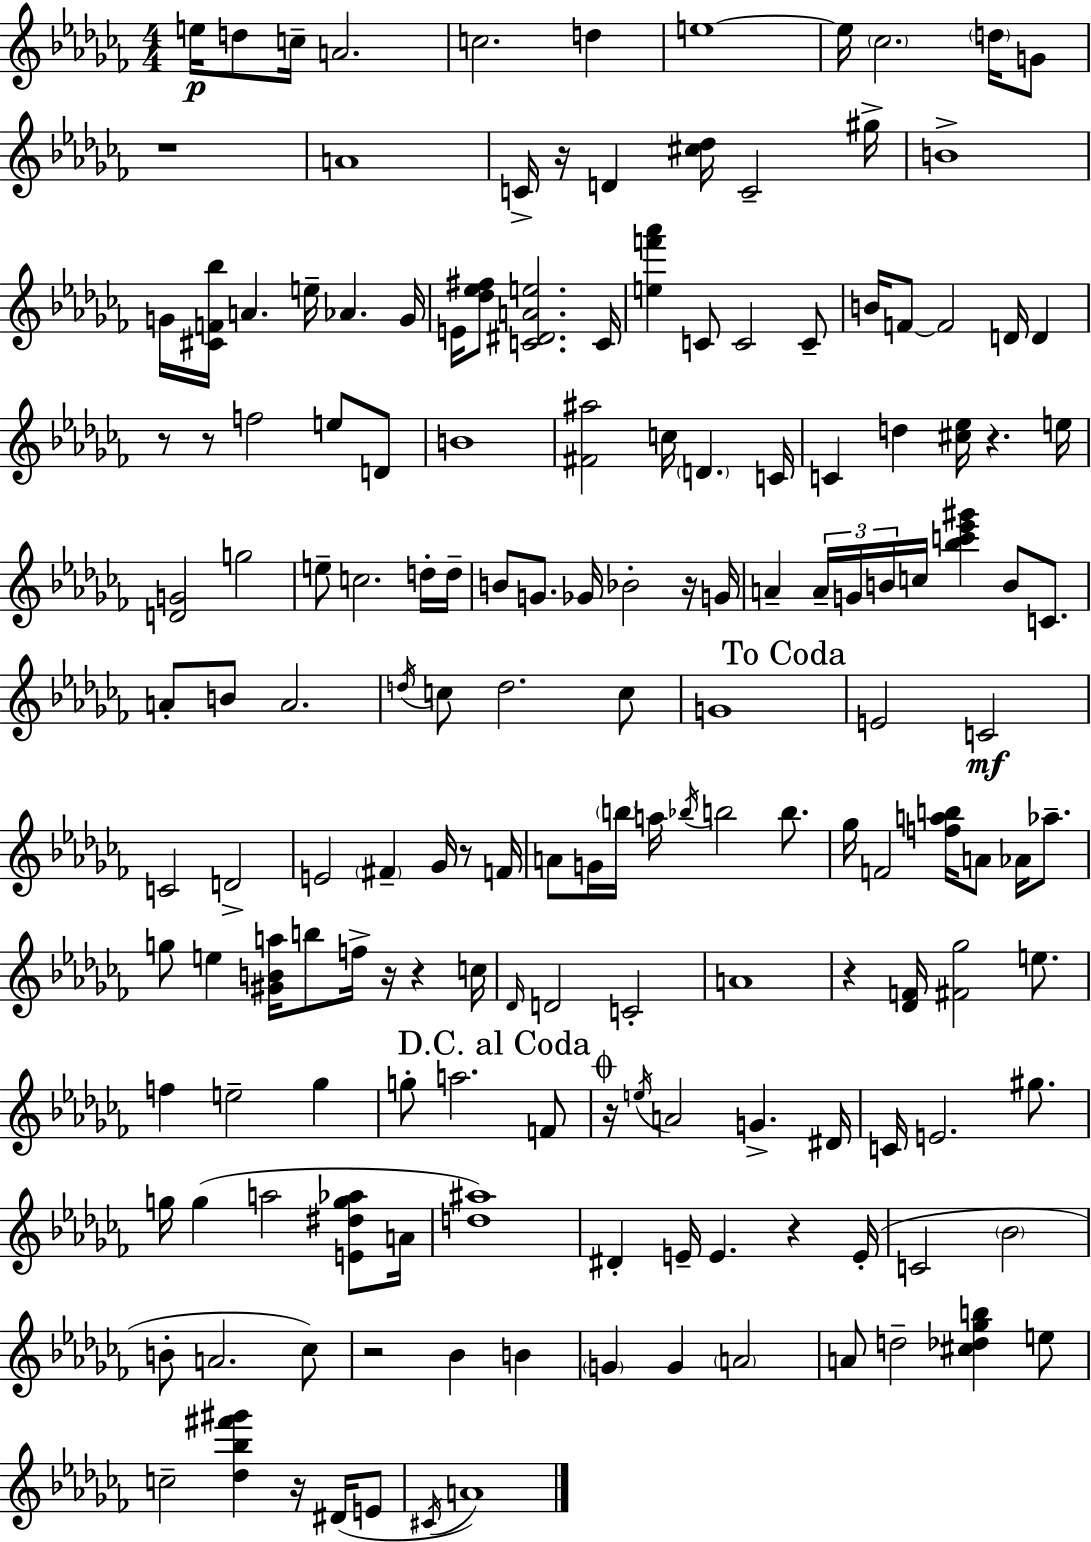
{
  \clef treble
  \numericTimeSignature
  \time 4/4
  \key aes \minor
  e''16\p d''8 c''16-- a'2. | c''2. d''4 | e''1~ | e''16 \parenthesize ces''2. \parenthesize d''16 g'8 | \break r1 | a'1 | c'16-> r16 d'4 <cis'' des''>16 c'2-- gis''16-> | b'1-> | \break g'16 <cis' f' bes''>16 a'4. e''16-- aes'4. g'16 | e'16 <des'' ees'' fis''>8 <c' dis' a' e''>2. c'16 | <e'' f''' aes'''>4 c'8 c'2 c'8-- | b'16 f'8~ f'2 d'16 d'4 | \break r8 r8 f''2 e''8 d'8 | b'1 | <fis' ais''>2 c''16 \parenthesize d'4. c'16 | c'4 d''4 <cis'' ees''>16 r4. e''16 | \break <d' g'>2 g''2 | e''8-- c''2. d''16-. d''16-- | b'8 g'8. ges'16 bes'2-. r16 g'16 | a'4-- \tuplet 3/2 { a'16-- g'16 b'16 } c''16 <bes'' c''' ees''' gis'''>4 b'8 c'8. | \break a'8-. b'8 a'2. | \acciaccatura { d''16 } c''8 d''2. c''8 | g'1 | \once \override Score.RehearsalMark.break-visibility = #begin-of-line-invisible \once \override Score.RehearsalMark.self-alignment-X = #RIGHT \mark "To Coda" e'2 c'2\mf | \break c'2 d'2-> | e'2 \parenthesize fis'4-- ges'16 r8 f'16 | a'8 g'16 \parenthesize b''16 a''16 \acciaccatura { bes''16 } b''2 b''8. | ges''16 f'2 <f'' a'' b''>16 a'8 aes'16 aes''8.-- | \break g''8 e''4 <gis' b' a''>16 b''8 f''16-> r16 r4 c''16 | \grace { des'16 } d'2 c'2-. | a'1 | r4 <des' f'>16 <fis' ges''>2 e''8. | \break f''4 e''2-- ges''4 | g''8-. a''2. f'8 | \once \override Score.RehearsalMark.break-visibility = #begin-of-line-invisible \once \override Score.RehearsalMark.self-alignment-X = #RIGHT \mark "D.C. al Coda" <>^\markup { \musicglyph "scripts.coda" } r16 \acciaccatura { e''16 } a'2 g'4.-> dis'16 | c'16 e'2. gis''8. | \break g''16 g''4( a''2 <e' dis'' g'' aes''>8 a'16 | <d'' ais''>1) | dis'4-. e'16-- e'4. r4 e'16-.( | c'2 \parenthesize bes'2 | \break b'8-. a'2. ces''8) | r2 bes'4 b'4 | \parenthesize g'4 g'4 \parenthesize a'2 | a'8 d''2-- <cis'' des'' ges'' b''>4 e''8 | \break c''2-- <des'' bes'' fis''' gis'''>4 r16 dis'16( e'8 | \acciaccatura { cis'16 } a'1) | \bar "|."
}